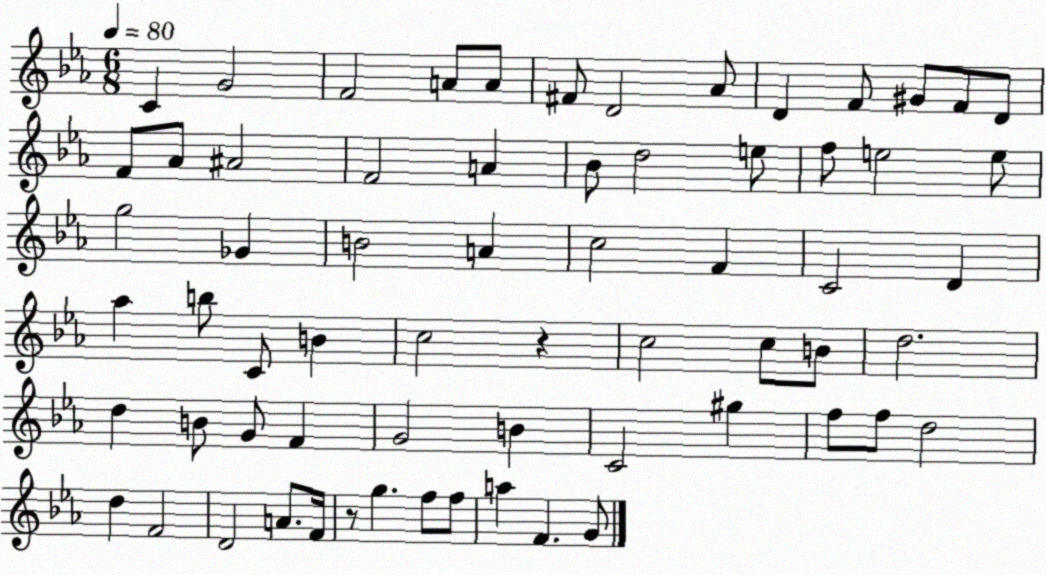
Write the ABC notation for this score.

X:1
T:
M:6/8
L:1/8
Q:1/4=80
K:Eb
C2 G4 | F4 =A =A | ^F D4 A | D2 F ^G F D |
F A ^A4 | F4 =A2 | B d4 =e | f =e4 =e |
g4 _G2 | =B4 =A2 | c4 F2 | C4 D2 |
a2 =b C =B2 | c4 z2 | c4 c =B | d6 |
d2 =B G F2 | G4 =B2 | C4 ^g2 | f f d4 |
d2 F4 | D4 =A3/2 F/2 | z g3 f f | =a2 F3 G |]